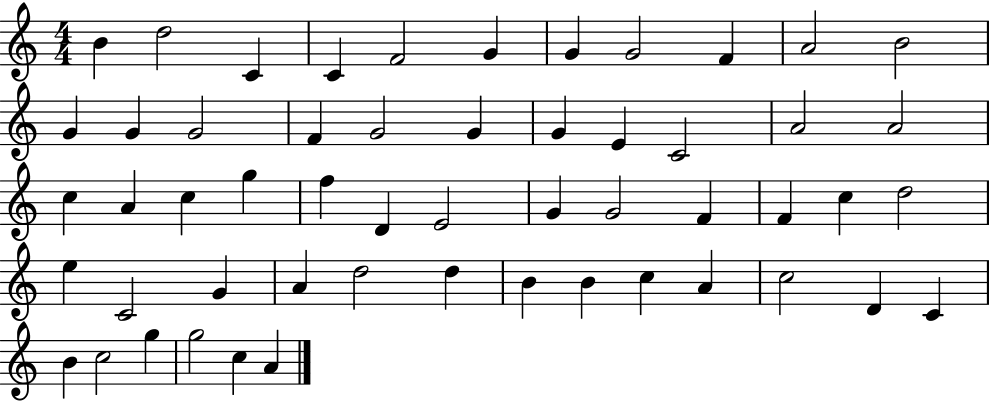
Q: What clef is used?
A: treble